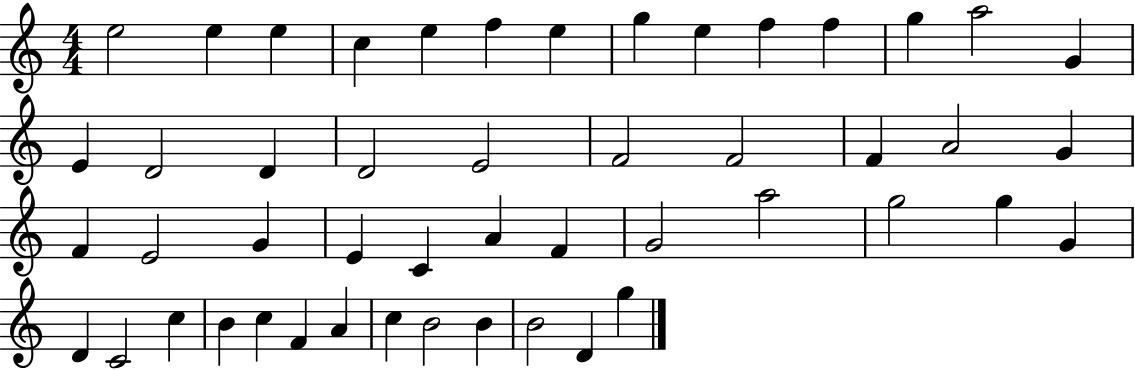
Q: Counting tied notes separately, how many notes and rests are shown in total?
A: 49